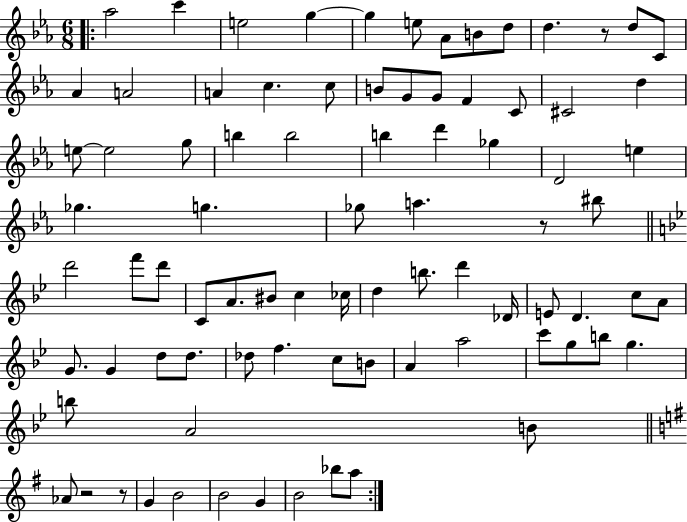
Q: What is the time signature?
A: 6/8